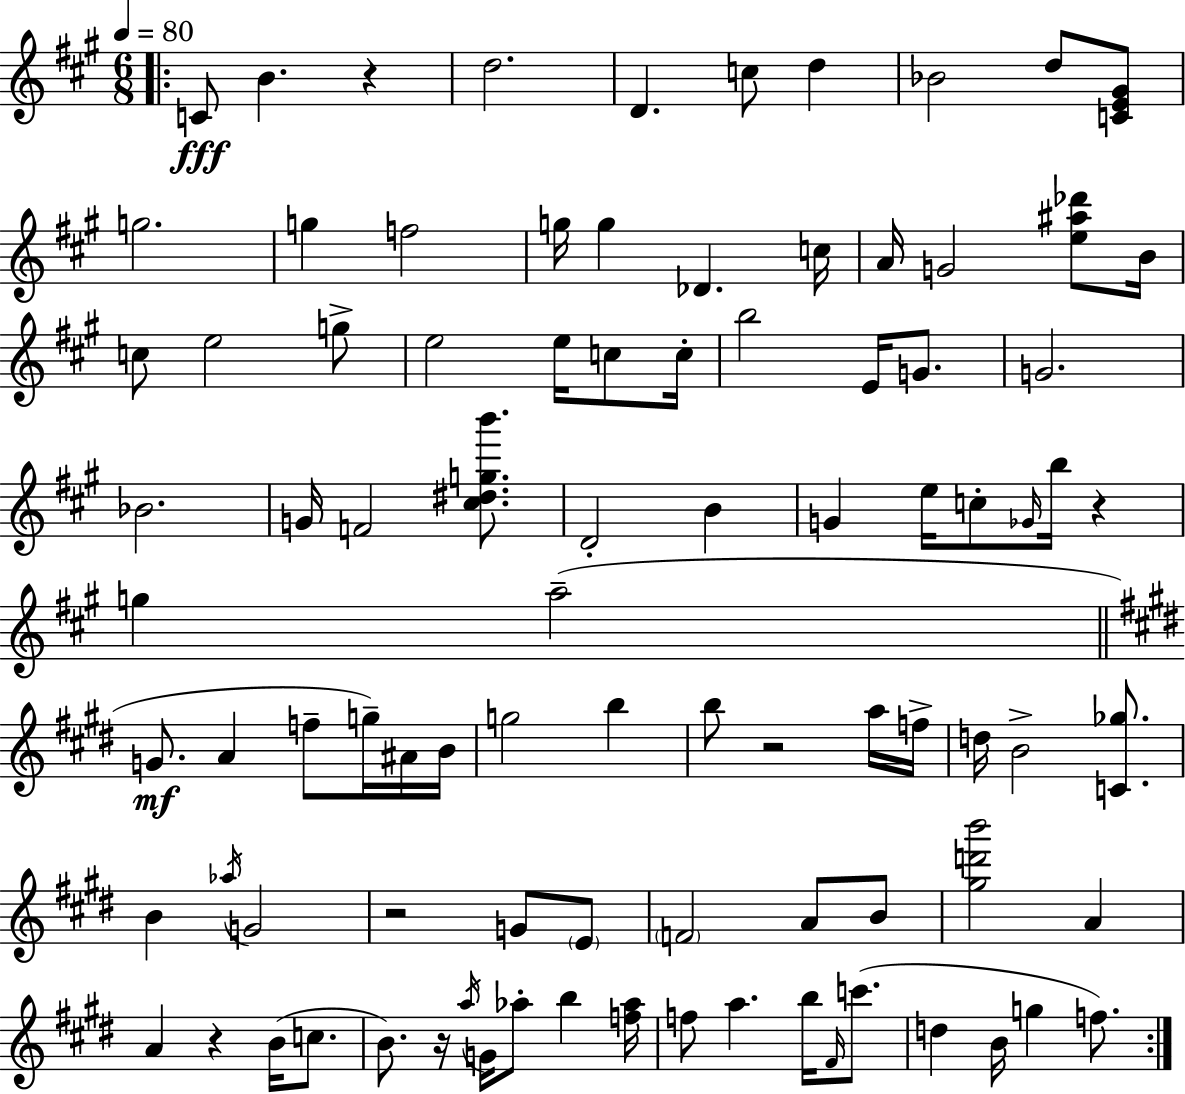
C4/e B4/q. R/q D5/h. D4/q. C5/e D5/q Bb4/h D5/e [C4,E4,G#4]/e G5/h. G5/q F5/h G5/s G5/q Db4/q. C5/s A4/s G4/h [E5,A#5,Db6]/e B4/s C5/e E5/h G5/e E5/h E5/s C5/e C5/s B5/h E4/s G4/e. G4/h. Bb4/h. G4/s F4/h [C#5,D#5,G5,B6]/e. D4/h B4/q G4/q E5/s C5/e {Gb4/s} B5/s R/q G5/q A5/h G4/e. A4/q F5/e G5/s A#4/s B4/s G5/h B5/q B5/e R/h A5/s F5/s D5/s B4/h [C4,Gb5]/e. B4/q {Ab5/s} G4/h R/h G4/e E4/e F4/h A4/e B4/e [G#5,D6,B6]/h A4/q A4/q R/q B4/s C5/e. B4/e. R/s {A5/s} G4/s Ab5/e B5/q [F5,Ab5]/s F5/e A5/q. B5/s {F#4/s} C6/e. D5/q B4/s G5/q F5/e.